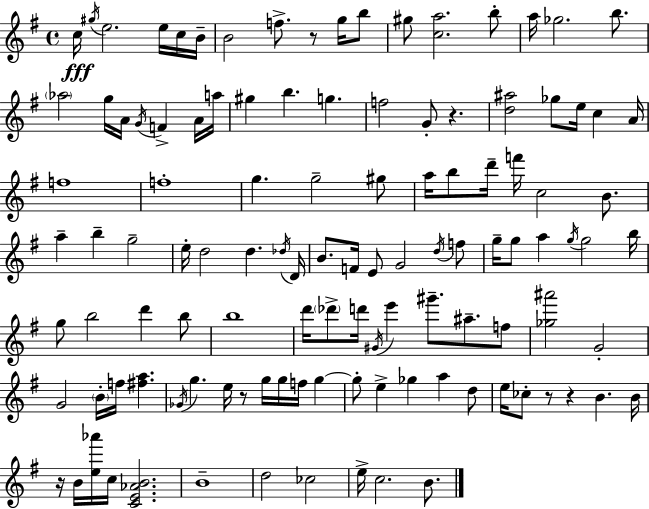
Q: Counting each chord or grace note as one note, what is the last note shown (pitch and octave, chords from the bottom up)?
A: B4